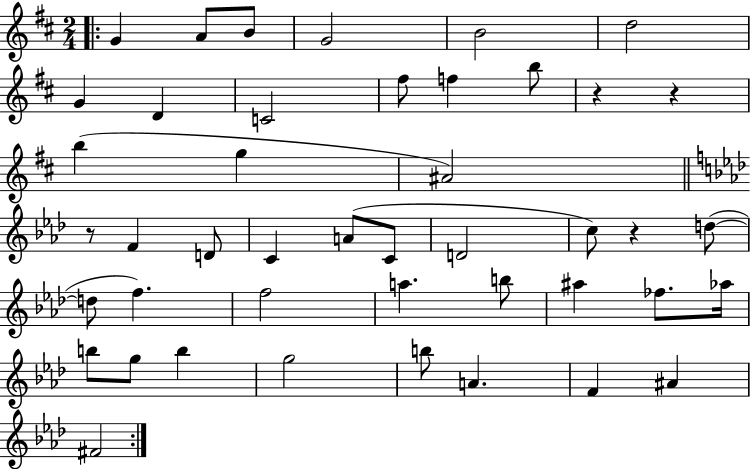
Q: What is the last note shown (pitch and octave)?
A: F#4